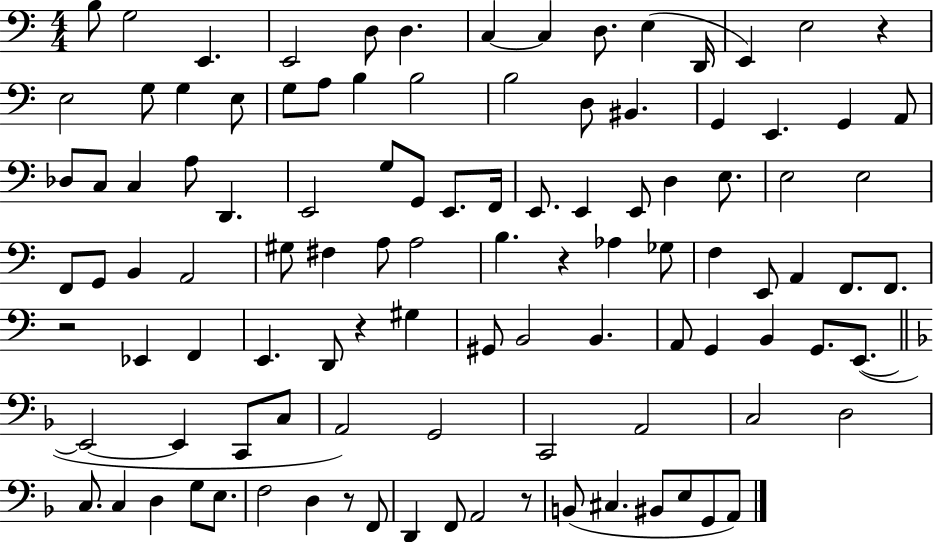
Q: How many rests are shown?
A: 6